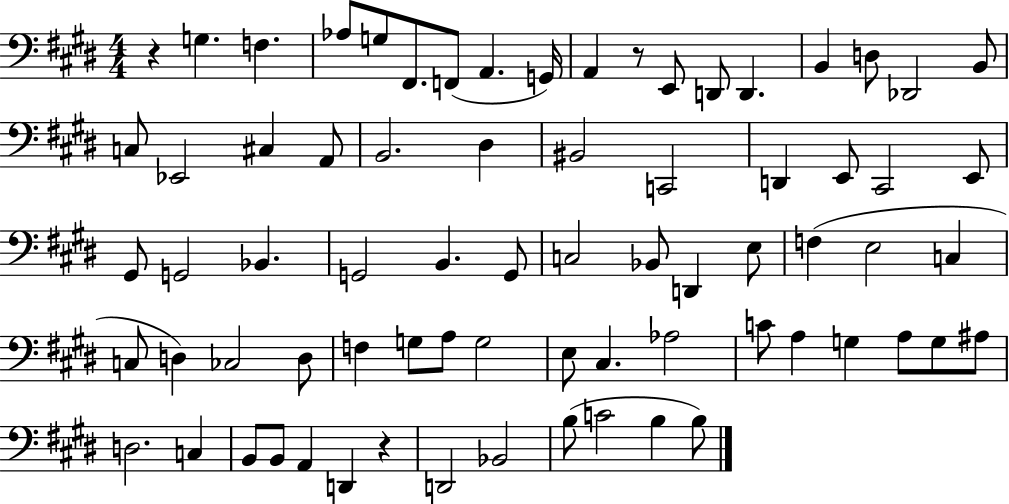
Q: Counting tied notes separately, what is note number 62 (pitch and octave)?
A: B2